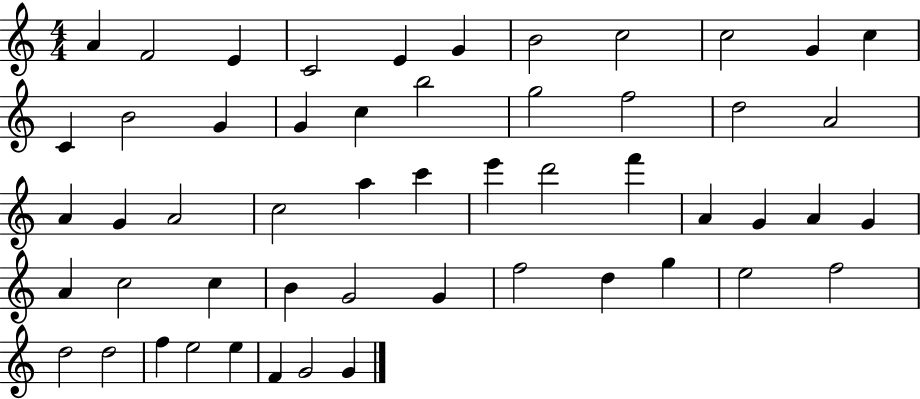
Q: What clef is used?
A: treble